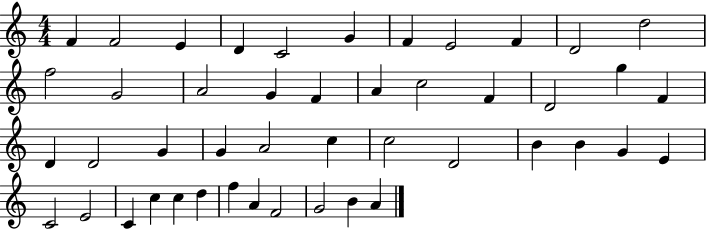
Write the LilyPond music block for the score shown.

{
  \clef treble
  \numericTimeSignature
  \time 4/4
  \key c \major
  f'4 f'2 e'4 | d'4 c'2 g'4 | f'4 e'2 f'4 | d'2 d''2 | \break f''2 g'2 | a'2 g'4 f'4 | a'4 c''2 f'4 | d'2 g''4 f'4 | \break d'4 d'2 g'4 | g'4 a'2 c''4 | c''2 d'2 | b'4 b'4 g'4 e'4 | \break c'2 e'2 | c'4 c''4 c''4 d''4 | f''4 a'4 f'2 | g'2 b'4 a'4 | \break \bar "|."
}